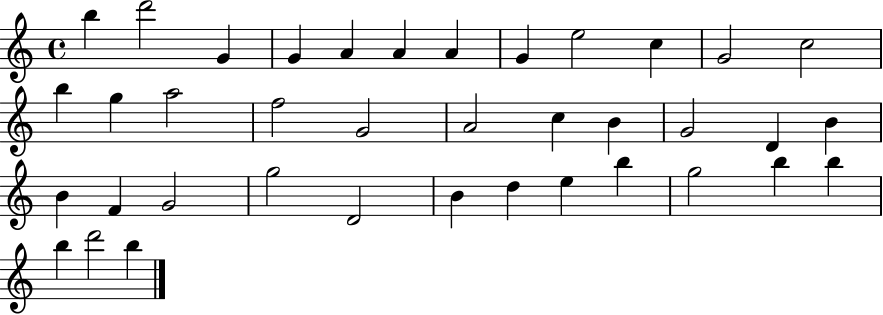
X:1
T:
M:C
L:1/8
K:C
b2 d'4 G2 | G2 A2 A2 A2 | G2 e4 c2 | G4 c4 |
b2 g2 a4 | f4 G4 | A4 c2 B2 | G4 D2 B2 |
B2 F2 G4 | g4 D4 | B2 d2 e2 b2 | g4 b2 b2 |
b2 d'4 b2 |]